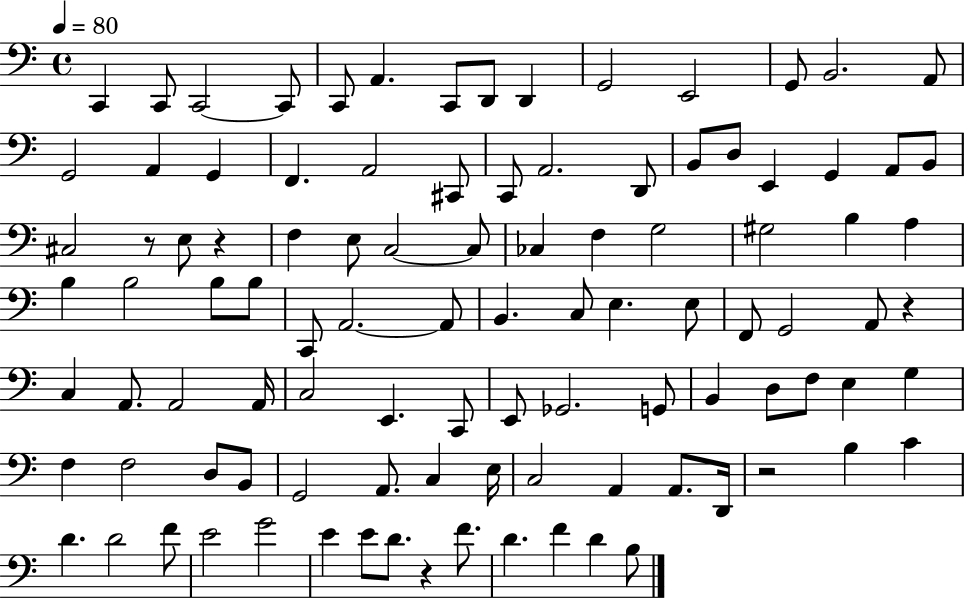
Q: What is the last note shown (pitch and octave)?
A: B3